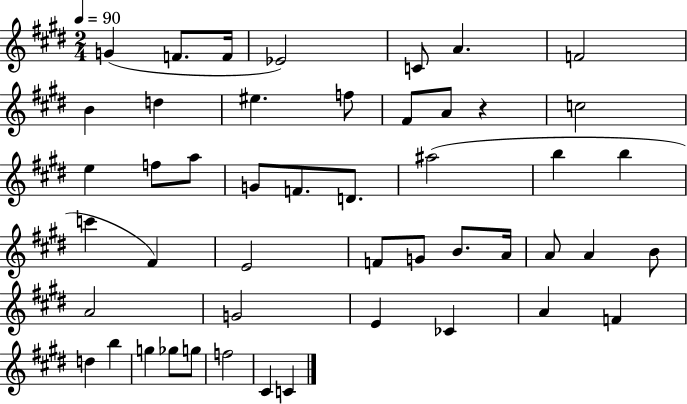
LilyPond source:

{
  \clef treble
  \numericTimeSignature
  \time 2/4
  \key e \major
  \tempo 4 = 90
  g'4( f'8. f'16 | ees'2) | c'8 a'4. | f'2 | \break b'4 d''4 | eis''4. f''8 | fis'8 a'8 r4 | c''2 | \break e''4 f''8 a''8 | g'8 f'8. d'8. | ais''2( | b''4 b''4 | \break c'''4 fis'4) | e'2 | f'8 g'8 b'8. a'16 | a'8 a'4 b'8 | \break a'2 | g'2 | e'4 ces'4 | a'4 f'4 | \break d''4 b''4 | g''4 ges''8 g''8 | f''2 | cis'4 c'4 | \break \bar "|."
}